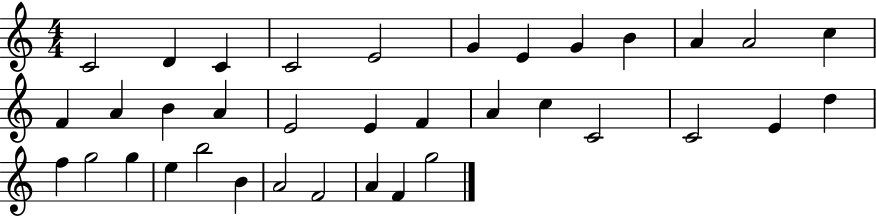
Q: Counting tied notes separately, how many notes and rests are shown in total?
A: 36